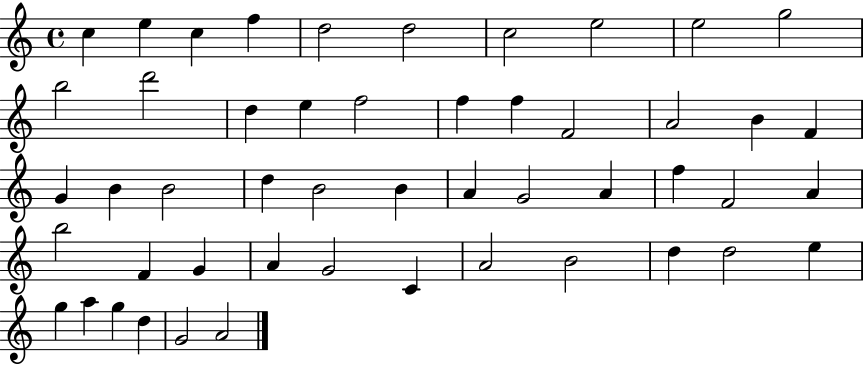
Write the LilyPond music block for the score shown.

{
  \clef treble
  \time 4/4
  \defaultTimeSignature
  \key c \major
  c''4 e''4 c''4 f''4 | d''2 d''2 | c''2 e''2 | e''2 g''2 | \break b''2 d'''2 | d''4 e''4 f''2 | f''4 f''4 f'2 | a'2 b'4 f'4 | \break g'4 b'4 b'2 | d''4 b'2 b'4 | a'4 g'2 a'4 | f''4 f'2 a'4 | \break b''2 f'4 g'4 | a'4 g'2 c'4 | a'2 b'2 | d''4 d''2 e''4 | \break g''4 a''4 g''4 d''4 | g'2 a'2 | \bar "|."
}